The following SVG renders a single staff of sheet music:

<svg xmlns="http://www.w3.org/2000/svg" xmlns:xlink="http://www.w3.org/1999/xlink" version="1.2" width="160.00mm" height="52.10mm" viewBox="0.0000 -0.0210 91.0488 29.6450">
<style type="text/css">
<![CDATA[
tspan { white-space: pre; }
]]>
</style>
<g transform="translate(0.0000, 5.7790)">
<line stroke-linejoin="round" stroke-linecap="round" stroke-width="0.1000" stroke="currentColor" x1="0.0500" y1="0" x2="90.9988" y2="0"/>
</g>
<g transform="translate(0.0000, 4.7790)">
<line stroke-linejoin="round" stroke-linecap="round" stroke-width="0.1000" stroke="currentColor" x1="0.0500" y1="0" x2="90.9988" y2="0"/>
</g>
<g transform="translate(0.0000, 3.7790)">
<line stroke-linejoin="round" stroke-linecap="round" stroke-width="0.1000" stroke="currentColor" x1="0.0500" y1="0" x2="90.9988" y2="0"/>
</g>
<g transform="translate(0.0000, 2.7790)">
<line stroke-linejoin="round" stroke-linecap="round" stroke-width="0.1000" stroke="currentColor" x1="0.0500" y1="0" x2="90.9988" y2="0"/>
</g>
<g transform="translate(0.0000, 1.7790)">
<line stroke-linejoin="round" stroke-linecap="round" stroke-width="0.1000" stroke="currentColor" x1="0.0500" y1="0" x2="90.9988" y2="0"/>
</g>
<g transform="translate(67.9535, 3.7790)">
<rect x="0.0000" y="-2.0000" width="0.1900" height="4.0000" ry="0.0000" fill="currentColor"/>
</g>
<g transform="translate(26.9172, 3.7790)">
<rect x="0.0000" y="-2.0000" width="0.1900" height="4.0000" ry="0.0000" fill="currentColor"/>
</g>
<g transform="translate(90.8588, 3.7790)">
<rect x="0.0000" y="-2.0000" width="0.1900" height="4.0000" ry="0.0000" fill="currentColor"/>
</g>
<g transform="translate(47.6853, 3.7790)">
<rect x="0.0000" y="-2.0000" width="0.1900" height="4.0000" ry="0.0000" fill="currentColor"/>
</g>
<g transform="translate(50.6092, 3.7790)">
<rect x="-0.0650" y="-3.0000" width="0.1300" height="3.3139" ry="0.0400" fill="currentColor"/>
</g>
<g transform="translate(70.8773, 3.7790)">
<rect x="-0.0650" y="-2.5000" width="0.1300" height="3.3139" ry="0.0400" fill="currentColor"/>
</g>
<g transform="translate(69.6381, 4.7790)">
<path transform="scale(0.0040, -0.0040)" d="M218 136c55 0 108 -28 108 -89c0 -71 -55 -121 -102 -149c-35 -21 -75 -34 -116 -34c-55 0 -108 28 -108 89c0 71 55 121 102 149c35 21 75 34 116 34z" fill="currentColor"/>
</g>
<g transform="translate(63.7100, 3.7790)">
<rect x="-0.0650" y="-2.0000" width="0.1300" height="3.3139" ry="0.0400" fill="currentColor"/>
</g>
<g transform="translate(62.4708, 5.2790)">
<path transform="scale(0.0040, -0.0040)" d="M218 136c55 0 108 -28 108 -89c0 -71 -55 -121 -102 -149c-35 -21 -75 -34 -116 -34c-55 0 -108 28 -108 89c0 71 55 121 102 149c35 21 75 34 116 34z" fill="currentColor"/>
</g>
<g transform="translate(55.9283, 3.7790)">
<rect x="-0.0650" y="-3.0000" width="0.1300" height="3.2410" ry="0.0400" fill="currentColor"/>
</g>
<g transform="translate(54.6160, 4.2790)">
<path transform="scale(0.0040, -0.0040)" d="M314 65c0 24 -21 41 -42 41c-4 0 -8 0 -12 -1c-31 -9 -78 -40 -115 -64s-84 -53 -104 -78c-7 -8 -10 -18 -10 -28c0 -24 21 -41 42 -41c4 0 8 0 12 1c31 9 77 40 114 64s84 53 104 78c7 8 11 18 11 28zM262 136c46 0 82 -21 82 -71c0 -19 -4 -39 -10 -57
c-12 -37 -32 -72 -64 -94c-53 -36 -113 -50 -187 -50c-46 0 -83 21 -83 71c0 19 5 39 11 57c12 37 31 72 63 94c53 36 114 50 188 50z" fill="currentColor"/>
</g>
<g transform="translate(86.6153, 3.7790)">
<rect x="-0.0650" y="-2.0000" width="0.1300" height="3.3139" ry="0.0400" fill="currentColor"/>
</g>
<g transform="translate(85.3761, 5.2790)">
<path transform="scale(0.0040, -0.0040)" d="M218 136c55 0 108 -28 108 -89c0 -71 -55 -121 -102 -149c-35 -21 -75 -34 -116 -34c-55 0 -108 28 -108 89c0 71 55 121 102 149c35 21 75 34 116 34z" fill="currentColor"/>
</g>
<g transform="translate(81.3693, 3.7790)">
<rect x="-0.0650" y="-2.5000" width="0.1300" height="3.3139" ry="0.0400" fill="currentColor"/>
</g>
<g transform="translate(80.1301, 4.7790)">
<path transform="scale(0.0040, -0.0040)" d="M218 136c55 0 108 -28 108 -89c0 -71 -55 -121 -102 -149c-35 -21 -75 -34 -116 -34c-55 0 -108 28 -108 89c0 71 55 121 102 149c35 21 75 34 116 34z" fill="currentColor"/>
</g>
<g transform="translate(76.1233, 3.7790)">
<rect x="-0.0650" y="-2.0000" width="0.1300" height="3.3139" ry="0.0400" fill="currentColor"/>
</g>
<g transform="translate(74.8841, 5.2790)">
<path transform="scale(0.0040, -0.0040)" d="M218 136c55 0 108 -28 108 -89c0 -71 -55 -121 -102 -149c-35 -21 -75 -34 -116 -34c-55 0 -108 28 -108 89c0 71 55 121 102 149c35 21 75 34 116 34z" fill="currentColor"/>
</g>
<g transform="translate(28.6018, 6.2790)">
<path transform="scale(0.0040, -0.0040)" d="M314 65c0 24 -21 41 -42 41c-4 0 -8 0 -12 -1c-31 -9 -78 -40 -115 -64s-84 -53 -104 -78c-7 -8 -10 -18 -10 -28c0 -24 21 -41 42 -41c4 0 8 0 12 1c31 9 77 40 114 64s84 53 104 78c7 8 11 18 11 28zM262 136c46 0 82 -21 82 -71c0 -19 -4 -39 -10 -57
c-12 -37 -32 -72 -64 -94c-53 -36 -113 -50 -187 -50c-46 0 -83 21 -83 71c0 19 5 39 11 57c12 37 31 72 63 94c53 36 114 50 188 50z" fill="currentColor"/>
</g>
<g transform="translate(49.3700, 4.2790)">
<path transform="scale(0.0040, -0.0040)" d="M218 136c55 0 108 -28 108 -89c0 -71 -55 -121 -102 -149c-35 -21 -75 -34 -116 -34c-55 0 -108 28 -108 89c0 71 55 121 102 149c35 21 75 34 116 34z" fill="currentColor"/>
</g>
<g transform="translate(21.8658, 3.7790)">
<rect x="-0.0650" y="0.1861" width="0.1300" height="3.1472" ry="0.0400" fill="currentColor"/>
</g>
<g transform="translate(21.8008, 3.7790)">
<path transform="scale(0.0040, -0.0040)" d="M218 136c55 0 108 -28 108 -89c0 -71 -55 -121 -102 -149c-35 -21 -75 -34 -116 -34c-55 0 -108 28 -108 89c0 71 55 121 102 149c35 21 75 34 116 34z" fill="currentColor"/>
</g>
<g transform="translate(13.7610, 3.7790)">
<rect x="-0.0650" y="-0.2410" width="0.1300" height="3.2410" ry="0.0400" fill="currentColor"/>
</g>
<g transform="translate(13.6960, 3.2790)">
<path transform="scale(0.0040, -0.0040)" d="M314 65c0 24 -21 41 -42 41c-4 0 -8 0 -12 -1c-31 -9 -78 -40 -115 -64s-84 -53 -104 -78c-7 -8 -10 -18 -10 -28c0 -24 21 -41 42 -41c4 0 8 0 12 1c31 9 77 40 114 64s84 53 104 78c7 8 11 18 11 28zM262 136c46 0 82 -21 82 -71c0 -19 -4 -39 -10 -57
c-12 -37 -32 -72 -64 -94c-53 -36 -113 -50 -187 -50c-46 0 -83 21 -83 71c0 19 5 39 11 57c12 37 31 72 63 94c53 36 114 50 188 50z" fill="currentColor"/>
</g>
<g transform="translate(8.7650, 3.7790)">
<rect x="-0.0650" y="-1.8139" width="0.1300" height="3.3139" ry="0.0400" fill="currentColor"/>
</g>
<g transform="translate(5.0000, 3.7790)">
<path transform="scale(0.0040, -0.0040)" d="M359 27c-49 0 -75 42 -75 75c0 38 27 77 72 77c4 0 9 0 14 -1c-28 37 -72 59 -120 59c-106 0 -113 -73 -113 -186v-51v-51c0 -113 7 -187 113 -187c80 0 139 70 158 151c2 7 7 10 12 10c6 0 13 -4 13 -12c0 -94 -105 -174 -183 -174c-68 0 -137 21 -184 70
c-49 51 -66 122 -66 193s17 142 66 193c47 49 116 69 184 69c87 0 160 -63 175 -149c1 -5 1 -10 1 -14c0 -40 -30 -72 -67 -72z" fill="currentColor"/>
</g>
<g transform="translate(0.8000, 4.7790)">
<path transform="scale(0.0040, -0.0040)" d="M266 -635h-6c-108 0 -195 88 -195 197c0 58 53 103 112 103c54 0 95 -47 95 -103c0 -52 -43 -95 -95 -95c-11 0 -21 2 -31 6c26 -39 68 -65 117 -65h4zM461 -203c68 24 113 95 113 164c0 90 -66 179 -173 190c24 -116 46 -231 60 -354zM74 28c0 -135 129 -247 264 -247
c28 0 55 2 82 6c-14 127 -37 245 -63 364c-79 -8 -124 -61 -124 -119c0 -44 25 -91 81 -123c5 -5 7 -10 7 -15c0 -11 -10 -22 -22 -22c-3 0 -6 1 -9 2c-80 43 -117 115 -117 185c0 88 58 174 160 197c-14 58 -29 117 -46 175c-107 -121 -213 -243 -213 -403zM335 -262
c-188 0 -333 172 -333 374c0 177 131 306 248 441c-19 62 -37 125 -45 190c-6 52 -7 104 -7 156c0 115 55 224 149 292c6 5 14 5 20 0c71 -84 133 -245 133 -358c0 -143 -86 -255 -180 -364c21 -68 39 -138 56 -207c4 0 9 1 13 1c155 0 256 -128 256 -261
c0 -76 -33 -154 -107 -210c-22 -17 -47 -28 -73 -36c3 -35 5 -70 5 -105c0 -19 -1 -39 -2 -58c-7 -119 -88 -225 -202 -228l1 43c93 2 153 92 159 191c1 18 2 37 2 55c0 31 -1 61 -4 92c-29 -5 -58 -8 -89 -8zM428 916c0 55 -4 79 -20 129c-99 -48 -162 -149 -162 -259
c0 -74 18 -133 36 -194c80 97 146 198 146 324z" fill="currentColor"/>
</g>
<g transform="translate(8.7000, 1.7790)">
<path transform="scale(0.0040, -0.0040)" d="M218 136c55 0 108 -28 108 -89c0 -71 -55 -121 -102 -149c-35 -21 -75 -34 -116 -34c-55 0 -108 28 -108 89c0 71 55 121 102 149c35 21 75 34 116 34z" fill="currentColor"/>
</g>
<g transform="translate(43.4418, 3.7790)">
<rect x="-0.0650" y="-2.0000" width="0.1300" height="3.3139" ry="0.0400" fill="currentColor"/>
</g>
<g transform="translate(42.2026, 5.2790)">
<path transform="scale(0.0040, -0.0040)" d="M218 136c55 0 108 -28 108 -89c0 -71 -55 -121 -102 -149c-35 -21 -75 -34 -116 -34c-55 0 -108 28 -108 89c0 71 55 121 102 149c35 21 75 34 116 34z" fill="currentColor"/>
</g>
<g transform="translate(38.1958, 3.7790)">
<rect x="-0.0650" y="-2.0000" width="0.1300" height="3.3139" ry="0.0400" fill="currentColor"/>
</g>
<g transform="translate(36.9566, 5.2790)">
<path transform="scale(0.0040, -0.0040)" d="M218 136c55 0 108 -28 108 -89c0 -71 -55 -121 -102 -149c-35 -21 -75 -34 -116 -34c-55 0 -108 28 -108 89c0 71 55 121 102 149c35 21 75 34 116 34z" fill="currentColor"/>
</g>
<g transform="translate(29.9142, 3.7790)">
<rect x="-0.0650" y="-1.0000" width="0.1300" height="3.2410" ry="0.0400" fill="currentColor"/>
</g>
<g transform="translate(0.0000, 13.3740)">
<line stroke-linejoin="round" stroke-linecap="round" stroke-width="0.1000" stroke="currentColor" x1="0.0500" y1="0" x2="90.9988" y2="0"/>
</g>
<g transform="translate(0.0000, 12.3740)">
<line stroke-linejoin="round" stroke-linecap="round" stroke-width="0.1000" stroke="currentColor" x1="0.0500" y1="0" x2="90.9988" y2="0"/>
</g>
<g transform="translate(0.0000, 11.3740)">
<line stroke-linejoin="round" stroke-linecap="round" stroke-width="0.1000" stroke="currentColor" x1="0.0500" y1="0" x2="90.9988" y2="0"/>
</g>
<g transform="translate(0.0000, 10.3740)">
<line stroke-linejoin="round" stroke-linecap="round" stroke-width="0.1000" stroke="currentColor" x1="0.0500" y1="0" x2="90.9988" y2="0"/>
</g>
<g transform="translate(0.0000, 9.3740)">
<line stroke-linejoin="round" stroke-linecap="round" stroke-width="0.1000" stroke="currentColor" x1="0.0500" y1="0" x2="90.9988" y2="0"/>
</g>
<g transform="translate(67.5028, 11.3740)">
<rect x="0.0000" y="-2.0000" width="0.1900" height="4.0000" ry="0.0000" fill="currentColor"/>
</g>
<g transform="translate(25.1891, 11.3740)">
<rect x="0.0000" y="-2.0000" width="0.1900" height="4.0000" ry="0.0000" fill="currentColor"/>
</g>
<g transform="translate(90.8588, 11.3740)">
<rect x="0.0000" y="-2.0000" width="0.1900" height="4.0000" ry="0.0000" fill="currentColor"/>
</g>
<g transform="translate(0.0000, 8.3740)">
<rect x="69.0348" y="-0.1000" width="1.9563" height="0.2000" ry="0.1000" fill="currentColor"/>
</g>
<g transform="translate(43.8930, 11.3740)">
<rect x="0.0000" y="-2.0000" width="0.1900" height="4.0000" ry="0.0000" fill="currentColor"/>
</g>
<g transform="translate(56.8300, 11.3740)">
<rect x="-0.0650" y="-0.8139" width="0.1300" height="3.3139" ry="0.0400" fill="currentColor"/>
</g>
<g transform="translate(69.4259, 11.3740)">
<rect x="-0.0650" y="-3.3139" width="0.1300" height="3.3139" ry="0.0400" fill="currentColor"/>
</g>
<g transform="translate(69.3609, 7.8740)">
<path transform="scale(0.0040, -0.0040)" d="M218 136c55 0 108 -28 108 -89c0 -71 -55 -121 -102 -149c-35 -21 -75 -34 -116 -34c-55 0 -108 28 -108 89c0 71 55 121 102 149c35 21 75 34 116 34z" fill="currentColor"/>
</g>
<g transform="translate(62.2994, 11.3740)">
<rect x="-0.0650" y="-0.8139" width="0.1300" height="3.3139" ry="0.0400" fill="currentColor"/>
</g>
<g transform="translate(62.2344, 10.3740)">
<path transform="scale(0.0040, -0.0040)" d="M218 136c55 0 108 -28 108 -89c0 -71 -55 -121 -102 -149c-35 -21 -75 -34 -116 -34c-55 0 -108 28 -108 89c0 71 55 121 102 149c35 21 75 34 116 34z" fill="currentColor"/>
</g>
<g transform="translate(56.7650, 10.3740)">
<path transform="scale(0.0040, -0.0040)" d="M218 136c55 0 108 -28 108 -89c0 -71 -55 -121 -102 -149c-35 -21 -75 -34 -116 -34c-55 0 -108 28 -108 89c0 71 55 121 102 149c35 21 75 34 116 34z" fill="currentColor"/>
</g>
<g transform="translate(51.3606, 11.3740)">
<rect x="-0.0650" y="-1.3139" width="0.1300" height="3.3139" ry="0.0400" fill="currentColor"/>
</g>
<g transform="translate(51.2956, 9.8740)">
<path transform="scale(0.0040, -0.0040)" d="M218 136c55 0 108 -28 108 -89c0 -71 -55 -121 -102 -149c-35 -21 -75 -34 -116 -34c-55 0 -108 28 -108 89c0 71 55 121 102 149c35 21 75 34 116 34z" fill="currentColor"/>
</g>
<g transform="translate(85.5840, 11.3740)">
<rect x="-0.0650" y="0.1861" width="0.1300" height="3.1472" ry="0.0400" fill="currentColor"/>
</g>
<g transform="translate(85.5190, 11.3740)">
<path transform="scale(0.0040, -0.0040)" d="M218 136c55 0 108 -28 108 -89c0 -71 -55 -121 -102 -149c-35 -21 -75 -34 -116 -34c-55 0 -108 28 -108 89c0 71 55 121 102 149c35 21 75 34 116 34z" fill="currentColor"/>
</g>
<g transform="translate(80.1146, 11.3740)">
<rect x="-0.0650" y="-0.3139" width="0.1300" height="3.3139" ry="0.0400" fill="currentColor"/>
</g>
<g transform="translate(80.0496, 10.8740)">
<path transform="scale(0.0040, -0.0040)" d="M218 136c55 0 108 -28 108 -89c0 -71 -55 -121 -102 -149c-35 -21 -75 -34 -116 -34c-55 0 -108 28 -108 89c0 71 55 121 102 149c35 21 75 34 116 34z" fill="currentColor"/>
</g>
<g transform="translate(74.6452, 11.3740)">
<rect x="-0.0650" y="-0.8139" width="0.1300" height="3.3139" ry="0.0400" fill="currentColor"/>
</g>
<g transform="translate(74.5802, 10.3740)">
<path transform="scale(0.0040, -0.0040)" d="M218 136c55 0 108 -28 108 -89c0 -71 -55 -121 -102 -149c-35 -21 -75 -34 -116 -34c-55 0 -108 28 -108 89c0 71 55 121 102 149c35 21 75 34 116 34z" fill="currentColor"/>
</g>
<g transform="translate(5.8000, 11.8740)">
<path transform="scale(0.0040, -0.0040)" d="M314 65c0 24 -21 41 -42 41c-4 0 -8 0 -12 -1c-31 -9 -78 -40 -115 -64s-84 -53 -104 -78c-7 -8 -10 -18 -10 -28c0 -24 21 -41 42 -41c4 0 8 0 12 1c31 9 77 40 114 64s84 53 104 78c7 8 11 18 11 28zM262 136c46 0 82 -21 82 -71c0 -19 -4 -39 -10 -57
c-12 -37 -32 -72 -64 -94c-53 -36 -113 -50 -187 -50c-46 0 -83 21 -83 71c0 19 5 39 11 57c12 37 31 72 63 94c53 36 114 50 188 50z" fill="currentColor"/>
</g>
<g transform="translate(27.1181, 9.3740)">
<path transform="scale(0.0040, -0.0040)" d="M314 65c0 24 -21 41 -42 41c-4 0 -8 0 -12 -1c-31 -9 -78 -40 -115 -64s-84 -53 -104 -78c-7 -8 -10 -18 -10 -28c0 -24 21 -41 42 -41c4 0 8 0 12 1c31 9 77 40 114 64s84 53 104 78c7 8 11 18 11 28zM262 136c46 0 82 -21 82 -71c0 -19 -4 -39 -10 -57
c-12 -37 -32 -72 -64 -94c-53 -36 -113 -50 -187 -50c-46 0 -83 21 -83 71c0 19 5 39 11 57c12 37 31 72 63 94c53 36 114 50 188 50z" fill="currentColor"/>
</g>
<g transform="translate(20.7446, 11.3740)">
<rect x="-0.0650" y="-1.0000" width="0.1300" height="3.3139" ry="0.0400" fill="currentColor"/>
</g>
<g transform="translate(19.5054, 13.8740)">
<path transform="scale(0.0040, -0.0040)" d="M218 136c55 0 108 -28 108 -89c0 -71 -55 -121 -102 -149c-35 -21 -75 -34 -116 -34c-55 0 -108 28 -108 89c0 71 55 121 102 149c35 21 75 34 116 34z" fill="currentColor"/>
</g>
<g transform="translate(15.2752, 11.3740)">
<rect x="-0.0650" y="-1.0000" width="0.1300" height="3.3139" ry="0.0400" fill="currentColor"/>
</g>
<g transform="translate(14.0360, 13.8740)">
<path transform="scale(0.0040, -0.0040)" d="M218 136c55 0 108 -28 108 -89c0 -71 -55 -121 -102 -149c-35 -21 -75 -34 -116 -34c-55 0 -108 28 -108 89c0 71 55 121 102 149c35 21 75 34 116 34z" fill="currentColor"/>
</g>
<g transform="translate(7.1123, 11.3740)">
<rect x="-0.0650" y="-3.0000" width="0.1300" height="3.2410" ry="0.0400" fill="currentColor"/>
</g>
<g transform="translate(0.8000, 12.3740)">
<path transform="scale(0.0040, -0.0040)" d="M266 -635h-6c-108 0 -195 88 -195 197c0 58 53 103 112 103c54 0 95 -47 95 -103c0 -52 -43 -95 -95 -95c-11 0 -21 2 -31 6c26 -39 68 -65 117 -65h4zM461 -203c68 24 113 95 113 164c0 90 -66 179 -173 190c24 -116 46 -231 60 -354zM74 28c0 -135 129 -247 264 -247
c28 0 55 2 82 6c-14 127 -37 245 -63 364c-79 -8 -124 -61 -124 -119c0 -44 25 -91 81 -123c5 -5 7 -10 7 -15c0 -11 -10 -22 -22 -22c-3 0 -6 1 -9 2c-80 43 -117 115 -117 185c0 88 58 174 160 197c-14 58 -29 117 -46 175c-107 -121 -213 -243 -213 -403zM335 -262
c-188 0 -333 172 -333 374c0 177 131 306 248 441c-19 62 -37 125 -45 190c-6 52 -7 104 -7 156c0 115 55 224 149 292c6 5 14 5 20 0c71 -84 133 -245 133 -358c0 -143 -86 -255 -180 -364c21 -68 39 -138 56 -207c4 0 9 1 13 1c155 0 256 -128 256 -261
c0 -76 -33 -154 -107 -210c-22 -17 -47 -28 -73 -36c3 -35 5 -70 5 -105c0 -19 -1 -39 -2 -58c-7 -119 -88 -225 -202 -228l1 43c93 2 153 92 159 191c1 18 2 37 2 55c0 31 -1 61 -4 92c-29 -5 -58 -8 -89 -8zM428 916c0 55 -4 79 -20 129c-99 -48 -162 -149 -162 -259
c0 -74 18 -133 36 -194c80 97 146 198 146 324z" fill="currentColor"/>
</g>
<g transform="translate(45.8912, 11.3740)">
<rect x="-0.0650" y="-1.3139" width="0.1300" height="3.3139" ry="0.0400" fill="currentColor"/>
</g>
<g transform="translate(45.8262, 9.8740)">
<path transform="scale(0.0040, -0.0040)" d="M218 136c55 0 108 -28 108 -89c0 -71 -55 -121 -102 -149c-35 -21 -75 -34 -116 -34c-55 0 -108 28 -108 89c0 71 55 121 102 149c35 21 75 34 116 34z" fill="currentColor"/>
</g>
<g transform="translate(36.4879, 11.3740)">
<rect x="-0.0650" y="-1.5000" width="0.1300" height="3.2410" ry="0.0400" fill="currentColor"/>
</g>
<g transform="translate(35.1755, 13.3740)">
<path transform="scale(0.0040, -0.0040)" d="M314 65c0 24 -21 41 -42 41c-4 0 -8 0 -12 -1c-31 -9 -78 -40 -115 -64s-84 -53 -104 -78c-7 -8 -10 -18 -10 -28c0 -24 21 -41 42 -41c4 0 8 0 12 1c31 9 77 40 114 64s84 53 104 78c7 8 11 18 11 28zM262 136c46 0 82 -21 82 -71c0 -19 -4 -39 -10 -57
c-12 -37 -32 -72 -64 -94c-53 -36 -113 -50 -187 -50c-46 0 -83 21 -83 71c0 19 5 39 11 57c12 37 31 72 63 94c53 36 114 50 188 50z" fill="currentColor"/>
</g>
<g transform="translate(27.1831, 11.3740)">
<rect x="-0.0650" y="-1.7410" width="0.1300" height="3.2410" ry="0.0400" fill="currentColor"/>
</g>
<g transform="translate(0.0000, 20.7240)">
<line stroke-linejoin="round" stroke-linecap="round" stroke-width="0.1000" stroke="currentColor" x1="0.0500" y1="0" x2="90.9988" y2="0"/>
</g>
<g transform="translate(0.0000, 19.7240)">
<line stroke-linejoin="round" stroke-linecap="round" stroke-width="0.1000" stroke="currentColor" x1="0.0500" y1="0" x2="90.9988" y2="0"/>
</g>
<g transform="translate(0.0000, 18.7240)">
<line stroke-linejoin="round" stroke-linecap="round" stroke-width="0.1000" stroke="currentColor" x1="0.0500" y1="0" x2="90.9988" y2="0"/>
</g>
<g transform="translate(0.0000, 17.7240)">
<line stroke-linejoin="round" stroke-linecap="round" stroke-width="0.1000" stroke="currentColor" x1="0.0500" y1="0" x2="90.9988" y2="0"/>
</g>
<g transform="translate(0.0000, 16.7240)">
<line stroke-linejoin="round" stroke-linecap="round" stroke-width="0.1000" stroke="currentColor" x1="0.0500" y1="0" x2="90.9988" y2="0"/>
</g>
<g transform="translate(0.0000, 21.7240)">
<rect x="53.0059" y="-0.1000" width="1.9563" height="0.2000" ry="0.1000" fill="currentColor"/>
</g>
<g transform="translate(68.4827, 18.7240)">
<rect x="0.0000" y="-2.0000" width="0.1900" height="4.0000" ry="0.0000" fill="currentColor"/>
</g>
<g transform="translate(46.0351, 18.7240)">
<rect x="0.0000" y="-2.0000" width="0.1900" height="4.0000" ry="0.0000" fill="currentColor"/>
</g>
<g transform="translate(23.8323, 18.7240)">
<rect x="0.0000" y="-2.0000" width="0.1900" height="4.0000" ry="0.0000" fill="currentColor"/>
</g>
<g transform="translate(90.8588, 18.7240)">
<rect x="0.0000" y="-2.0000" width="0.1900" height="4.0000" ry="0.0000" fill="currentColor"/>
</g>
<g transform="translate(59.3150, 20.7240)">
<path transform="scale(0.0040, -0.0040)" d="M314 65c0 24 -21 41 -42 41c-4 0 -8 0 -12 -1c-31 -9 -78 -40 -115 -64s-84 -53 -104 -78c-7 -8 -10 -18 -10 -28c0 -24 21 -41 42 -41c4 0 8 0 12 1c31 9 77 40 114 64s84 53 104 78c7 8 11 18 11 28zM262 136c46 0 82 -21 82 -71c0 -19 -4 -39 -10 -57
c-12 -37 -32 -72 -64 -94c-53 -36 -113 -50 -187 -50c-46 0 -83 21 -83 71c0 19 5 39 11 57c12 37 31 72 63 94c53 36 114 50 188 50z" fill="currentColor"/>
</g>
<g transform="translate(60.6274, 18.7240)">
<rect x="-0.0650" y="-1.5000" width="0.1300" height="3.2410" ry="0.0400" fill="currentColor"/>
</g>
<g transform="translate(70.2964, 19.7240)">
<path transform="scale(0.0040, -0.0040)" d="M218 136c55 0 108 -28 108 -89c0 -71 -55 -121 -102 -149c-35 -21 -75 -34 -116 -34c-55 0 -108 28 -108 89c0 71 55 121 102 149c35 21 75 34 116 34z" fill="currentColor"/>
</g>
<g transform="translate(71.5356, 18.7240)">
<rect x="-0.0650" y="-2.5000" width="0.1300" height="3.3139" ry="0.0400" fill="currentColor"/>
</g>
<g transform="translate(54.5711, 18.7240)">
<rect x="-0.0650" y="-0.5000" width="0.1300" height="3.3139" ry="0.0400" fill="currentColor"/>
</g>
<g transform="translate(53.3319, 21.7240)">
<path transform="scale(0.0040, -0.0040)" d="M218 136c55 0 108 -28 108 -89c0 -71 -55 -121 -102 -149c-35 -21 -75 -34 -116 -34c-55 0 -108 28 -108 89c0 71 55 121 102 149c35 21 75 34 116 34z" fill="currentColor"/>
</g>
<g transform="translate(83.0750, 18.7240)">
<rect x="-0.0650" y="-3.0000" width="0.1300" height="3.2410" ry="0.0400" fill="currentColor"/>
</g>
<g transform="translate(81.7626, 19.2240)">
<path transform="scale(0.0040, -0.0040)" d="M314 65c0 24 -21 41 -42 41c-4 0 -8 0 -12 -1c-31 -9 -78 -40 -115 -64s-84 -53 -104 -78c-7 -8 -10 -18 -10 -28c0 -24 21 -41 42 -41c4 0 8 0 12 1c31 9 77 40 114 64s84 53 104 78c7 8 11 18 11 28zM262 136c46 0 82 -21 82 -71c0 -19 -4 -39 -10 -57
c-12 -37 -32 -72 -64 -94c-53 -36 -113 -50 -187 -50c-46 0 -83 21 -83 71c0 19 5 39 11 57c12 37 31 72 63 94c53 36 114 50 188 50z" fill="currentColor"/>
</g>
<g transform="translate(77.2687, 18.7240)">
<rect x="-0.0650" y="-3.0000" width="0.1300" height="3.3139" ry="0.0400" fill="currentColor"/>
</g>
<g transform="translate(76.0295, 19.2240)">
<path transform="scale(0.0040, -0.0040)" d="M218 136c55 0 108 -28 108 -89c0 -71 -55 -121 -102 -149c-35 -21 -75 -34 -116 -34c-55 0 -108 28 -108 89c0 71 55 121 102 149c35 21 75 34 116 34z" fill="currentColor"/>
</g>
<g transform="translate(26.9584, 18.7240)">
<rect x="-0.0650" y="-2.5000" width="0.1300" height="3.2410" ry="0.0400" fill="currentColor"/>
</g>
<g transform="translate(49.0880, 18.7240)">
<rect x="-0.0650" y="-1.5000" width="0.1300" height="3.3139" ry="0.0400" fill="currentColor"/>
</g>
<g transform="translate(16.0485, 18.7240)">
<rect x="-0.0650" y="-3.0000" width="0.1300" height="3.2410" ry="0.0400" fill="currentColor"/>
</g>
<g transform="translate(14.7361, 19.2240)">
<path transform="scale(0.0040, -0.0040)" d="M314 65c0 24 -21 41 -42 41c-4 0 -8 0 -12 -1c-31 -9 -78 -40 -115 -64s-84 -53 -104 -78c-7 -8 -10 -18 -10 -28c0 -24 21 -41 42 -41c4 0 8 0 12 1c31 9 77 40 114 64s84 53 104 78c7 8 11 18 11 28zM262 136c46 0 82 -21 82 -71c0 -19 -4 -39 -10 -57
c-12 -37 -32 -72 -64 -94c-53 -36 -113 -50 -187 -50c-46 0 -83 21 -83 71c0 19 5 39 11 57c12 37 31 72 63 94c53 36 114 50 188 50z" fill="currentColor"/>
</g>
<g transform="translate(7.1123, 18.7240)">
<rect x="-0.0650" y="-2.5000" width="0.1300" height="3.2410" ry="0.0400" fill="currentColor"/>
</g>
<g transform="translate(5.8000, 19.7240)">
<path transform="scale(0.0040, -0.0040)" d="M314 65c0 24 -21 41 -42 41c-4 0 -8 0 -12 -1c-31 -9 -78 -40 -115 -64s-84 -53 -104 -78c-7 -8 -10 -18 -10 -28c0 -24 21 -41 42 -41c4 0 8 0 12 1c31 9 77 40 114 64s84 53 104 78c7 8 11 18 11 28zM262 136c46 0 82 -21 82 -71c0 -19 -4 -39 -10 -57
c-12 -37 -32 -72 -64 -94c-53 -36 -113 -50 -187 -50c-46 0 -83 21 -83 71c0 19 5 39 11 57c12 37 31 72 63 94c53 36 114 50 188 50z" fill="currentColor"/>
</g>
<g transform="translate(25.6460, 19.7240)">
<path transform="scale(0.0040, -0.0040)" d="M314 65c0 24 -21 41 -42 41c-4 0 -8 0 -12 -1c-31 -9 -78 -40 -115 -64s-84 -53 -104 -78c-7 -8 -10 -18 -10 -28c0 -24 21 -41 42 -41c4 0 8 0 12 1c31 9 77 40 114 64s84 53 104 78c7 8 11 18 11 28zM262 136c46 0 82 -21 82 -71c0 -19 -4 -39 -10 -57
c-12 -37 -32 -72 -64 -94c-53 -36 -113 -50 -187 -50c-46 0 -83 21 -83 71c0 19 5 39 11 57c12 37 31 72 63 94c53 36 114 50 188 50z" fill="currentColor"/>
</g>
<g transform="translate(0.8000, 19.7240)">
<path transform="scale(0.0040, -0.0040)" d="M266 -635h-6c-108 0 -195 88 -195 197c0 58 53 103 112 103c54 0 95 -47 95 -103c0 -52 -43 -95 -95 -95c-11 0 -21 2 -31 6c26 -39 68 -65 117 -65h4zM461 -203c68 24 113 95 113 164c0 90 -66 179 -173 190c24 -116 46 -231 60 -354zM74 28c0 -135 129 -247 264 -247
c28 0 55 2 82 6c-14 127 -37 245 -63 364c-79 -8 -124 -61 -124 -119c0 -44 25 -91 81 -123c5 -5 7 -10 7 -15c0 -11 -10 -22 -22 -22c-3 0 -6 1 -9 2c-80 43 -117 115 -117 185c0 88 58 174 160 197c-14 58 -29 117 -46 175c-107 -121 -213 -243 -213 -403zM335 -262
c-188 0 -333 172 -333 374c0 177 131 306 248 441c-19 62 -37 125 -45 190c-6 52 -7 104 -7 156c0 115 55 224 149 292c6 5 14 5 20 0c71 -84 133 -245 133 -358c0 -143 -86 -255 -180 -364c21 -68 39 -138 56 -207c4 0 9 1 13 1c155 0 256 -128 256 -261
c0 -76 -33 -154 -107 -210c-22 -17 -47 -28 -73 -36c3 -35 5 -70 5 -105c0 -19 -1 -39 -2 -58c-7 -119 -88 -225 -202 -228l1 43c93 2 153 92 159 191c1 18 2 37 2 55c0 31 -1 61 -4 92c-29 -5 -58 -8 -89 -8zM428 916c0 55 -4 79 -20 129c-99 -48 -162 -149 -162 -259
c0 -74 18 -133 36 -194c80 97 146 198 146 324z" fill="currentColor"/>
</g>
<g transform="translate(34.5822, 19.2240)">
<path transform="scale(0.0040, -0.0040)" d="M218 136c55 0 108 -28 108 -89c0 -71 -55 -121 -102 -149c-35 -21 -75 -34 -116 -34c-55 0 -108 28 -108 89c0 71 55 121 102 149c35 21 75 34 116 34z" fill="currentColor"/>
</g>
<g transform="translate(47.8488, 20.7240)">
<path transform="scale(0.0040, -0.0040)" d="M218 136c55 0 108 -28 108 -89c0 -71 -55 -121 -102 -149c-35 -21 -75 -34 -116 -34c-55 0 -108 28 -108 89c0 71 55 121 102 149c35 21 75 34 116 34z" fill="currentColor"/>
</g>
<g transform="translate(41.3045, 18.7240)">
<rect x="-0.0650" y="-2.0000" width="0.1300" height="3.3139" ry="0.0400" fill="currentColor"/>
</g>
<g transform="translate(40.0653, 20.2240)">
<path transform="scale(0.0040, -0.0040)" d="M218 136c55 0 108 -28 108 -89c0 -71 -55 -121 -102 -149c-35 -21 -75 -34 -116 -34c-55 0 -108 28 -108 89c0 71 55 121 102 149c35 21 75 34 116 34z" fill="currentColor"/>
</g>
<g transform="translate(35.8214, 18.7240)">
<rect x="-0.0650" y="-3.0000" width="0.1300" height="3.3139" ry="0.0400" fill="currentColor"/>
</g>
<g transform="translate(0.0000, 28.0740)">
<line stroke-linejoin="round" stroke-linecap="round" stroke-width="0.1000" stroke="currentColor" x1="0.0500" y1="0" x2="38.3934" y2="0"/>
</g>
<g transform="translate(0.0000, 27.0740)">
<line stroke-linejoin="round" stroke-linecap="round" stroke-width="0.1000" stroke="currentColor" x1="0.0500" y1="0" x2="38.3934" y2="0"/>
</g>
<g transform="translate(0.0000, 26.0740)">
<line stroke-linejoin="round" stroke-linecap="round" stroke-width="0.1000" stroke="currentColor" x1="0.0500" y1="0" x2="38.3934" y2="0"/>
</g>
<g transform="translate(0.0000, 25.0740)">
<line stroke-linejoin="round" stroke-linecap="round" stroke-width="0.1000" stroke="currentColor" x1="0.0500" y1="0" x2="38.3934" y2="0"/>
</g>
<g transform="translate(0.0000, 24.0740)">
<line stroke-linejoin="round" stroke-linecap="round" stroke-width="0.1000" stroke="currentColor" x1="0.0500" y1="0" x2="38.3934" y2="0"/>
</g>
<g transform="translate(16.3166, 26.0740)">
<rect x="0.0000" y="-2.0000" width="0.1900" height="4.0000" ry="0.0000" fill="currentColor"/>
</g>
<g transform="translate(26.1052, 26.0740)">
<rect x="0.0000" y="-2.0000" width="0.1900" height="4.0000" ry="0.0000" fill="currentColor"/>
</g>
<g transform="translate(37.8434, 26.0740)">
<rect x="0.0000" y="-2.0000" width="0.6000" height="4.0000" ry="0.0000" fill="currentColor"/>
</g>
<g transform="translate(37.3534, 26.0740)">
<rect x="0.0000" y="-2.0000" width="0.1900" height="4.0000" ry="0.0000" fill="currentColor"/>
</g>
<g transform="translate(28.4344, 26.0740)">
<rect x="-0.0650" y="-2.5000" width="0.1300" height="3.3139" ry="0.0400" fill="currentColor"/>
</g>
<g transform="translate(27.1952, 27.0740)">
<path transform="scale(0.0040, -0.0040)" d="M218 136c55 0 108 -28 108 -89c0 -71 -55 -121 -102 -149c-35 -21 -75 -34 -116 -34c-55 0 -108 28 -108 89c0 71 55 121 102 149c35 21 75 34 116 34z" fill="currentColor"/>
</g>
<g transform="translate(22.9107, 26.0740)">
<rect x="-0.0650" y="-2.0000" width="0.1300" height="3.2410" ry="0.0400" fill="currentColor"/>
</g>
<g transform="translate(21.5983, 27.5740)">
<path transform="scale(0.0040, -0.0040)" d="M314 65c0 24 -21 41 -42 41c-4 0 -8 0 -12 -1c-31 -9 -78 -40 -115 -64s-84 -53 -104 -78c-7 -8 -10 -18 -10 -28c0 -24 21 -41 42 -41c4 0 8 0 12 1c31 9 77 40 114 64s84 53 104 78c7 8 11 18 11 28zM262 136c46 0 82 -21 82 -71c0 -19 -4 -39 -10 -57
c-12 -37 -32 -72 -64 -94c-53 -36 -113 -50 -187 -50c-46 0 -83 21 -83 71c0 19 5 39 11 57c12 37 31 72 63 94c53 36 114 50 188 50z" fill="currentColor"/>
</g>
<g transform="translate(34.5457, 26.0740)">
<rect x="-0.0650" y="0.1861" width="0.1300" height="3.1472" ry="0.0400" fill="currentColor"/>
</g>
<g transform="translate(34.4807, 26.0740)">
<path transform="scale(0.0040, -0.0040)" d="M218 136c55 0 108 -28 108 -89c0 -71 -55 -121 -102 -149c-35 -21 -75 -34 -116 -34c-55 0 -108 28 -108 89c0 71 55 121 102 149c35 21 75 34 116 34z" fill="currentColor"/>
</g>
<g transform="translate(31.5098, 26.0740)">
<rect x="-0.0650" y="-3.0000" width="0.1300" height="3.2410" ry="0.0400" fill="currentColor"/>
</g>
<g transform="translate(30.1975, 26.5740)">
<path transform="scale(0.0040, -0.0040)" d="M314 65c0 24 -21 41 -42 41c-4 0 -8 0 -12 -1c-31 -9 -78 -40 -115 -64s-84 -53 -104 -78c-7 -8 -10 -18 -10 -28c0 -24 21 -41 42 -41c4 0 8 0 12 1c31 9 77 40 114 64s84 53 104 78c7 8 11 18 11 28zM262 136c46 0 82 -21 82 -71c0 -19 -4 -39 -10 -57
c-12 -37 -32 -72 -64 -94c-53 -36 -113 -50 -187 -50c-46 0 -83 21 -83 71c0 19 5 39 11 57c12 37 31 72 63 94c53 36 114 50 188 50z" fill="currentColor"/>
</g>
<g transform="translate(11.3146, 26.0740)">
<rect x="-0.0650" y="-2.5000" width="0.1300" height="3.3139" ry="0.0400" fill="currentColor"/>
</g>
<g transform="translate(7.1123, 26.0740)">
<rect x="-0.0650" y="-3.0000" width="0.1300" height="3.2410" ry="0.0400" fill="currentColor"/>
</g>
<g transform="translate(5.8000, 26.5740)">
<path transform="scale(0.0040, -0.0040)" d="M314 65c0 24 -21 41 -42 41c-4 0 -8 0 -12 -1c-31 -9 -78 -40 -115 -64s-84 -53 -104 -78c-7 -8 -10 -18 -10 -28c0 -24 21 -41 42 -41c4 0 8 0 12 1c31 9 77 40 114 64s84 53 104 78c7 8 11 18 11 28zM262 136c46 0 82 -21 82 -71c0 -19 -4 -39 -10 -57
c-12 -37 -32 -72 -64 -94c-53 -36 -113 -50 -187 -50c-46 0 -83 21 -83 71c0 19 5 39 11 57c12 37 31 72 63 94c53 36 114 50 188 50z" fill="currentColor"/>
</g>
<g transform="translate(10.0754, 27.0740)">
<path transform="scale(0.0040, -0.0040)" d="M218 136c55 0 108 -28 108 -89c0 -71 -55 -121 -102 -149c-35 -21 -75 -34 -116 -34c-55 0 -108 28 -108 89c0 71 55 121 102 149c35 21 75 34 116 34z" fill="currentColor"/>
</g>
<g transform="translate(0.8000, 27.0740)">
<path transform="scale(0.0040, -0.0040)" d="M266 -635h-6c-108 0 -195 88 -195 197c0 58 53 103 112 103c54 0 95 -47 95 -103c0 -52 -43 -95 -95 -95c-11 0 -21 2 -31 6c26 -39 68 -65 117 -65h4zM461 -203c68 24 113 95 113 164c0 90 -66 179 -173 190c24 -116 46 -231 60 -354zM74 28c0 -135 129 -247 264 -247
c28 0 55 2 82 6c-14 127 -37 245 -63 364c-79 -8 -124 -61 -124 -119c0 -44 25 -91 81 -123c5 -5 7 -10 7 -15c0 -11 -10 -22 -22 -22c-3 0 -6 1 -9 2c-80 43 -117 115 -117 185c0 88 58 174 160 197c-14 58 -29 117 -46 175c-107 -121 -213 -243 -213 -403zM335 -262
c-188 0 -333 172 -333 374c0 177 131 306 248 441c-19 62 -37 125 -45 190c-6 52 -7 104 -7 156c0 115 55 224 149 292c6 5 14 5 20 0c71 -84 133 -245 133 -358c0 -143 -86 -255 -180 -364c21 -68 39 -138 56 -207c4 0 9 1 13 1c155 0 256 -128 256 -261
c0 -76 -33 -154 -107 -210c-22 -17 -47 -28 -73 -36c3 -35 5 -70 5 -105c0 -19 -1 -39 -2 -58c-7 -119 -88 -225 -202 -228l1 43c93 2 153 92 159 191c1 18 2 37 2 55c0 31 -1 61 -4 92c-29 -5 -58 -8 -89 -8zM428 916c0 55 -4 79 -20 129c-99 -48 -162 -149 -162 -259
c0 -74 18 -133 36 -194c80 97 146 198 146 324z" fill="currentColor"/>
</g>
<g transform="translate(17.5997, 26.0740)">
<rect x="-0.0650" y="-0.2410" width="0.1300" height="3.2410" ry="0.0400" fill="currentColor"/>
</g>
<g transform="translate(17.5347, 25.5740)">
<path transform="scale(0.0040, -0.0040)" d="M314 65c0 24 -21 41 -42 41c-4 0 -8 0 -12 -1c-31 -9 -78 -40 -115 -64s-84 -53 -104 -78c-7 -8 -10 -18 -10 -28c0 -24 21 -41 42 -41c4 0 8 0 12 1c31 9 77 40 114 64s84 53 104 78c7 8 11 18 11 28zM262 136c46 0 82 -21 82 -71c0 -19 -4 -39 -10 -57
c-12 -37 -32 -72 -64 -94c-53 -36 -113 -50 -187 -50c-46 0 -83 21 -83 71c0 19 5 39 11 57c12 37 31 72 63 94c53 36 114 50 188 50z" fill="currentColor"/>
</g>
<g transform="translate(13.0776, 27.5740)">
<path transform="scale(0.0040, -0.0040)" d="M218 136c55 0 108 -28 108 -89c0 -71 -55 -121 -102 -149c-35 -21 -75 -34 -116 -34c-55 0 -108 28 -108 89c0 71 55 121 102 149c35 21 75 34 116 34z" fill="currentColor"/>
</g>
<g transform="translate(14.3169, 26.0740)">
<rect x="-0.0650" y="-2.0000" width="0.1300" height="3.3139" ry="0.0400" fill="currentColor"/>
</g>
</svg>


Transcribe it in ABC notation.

X:1
T:
M:C
L:1/8
K:C
f2 c4 B2 | D4 F2 F2 | A2 A4 F2 | G2 F2 G2 F2 |
A4 D2 D2 | f4 E4 | e2 e2 d2 d2 | b2 d2 c2 B2 |
G4 A4 | G4 A2 F2 | E2 C2 E4 | G2 A2 A4 |
A4 G2 F2 | c4 F4 | G2 A4 B2 |]